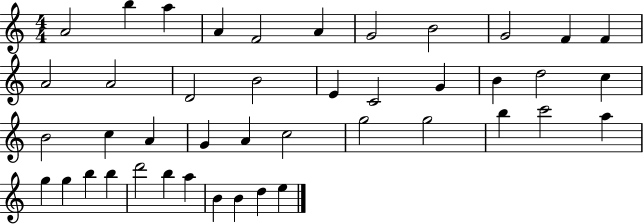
{
  \clef treble
  \numericTimeSignature
  \time 4/4
  \key c \major
  a'2 b''4 a''4 | a'4 f'2 a'4 | g'2 b'2 | g'2 f'4 f'4 | \break a'2 a'2 | d'2 b'2 | e'4 c'2 g'4 | b'4 d''2 c''4 | \break b'2 c''4 a'4 | g'4 a'4 c''2 | g''2 g''2 | b''4 c'''2 a''4 | \break g''4 g''4 b''4 b''4 | d'''2 b''4 a''4 | b'4 b'4 d''4 e''4 | \bar "|."
}